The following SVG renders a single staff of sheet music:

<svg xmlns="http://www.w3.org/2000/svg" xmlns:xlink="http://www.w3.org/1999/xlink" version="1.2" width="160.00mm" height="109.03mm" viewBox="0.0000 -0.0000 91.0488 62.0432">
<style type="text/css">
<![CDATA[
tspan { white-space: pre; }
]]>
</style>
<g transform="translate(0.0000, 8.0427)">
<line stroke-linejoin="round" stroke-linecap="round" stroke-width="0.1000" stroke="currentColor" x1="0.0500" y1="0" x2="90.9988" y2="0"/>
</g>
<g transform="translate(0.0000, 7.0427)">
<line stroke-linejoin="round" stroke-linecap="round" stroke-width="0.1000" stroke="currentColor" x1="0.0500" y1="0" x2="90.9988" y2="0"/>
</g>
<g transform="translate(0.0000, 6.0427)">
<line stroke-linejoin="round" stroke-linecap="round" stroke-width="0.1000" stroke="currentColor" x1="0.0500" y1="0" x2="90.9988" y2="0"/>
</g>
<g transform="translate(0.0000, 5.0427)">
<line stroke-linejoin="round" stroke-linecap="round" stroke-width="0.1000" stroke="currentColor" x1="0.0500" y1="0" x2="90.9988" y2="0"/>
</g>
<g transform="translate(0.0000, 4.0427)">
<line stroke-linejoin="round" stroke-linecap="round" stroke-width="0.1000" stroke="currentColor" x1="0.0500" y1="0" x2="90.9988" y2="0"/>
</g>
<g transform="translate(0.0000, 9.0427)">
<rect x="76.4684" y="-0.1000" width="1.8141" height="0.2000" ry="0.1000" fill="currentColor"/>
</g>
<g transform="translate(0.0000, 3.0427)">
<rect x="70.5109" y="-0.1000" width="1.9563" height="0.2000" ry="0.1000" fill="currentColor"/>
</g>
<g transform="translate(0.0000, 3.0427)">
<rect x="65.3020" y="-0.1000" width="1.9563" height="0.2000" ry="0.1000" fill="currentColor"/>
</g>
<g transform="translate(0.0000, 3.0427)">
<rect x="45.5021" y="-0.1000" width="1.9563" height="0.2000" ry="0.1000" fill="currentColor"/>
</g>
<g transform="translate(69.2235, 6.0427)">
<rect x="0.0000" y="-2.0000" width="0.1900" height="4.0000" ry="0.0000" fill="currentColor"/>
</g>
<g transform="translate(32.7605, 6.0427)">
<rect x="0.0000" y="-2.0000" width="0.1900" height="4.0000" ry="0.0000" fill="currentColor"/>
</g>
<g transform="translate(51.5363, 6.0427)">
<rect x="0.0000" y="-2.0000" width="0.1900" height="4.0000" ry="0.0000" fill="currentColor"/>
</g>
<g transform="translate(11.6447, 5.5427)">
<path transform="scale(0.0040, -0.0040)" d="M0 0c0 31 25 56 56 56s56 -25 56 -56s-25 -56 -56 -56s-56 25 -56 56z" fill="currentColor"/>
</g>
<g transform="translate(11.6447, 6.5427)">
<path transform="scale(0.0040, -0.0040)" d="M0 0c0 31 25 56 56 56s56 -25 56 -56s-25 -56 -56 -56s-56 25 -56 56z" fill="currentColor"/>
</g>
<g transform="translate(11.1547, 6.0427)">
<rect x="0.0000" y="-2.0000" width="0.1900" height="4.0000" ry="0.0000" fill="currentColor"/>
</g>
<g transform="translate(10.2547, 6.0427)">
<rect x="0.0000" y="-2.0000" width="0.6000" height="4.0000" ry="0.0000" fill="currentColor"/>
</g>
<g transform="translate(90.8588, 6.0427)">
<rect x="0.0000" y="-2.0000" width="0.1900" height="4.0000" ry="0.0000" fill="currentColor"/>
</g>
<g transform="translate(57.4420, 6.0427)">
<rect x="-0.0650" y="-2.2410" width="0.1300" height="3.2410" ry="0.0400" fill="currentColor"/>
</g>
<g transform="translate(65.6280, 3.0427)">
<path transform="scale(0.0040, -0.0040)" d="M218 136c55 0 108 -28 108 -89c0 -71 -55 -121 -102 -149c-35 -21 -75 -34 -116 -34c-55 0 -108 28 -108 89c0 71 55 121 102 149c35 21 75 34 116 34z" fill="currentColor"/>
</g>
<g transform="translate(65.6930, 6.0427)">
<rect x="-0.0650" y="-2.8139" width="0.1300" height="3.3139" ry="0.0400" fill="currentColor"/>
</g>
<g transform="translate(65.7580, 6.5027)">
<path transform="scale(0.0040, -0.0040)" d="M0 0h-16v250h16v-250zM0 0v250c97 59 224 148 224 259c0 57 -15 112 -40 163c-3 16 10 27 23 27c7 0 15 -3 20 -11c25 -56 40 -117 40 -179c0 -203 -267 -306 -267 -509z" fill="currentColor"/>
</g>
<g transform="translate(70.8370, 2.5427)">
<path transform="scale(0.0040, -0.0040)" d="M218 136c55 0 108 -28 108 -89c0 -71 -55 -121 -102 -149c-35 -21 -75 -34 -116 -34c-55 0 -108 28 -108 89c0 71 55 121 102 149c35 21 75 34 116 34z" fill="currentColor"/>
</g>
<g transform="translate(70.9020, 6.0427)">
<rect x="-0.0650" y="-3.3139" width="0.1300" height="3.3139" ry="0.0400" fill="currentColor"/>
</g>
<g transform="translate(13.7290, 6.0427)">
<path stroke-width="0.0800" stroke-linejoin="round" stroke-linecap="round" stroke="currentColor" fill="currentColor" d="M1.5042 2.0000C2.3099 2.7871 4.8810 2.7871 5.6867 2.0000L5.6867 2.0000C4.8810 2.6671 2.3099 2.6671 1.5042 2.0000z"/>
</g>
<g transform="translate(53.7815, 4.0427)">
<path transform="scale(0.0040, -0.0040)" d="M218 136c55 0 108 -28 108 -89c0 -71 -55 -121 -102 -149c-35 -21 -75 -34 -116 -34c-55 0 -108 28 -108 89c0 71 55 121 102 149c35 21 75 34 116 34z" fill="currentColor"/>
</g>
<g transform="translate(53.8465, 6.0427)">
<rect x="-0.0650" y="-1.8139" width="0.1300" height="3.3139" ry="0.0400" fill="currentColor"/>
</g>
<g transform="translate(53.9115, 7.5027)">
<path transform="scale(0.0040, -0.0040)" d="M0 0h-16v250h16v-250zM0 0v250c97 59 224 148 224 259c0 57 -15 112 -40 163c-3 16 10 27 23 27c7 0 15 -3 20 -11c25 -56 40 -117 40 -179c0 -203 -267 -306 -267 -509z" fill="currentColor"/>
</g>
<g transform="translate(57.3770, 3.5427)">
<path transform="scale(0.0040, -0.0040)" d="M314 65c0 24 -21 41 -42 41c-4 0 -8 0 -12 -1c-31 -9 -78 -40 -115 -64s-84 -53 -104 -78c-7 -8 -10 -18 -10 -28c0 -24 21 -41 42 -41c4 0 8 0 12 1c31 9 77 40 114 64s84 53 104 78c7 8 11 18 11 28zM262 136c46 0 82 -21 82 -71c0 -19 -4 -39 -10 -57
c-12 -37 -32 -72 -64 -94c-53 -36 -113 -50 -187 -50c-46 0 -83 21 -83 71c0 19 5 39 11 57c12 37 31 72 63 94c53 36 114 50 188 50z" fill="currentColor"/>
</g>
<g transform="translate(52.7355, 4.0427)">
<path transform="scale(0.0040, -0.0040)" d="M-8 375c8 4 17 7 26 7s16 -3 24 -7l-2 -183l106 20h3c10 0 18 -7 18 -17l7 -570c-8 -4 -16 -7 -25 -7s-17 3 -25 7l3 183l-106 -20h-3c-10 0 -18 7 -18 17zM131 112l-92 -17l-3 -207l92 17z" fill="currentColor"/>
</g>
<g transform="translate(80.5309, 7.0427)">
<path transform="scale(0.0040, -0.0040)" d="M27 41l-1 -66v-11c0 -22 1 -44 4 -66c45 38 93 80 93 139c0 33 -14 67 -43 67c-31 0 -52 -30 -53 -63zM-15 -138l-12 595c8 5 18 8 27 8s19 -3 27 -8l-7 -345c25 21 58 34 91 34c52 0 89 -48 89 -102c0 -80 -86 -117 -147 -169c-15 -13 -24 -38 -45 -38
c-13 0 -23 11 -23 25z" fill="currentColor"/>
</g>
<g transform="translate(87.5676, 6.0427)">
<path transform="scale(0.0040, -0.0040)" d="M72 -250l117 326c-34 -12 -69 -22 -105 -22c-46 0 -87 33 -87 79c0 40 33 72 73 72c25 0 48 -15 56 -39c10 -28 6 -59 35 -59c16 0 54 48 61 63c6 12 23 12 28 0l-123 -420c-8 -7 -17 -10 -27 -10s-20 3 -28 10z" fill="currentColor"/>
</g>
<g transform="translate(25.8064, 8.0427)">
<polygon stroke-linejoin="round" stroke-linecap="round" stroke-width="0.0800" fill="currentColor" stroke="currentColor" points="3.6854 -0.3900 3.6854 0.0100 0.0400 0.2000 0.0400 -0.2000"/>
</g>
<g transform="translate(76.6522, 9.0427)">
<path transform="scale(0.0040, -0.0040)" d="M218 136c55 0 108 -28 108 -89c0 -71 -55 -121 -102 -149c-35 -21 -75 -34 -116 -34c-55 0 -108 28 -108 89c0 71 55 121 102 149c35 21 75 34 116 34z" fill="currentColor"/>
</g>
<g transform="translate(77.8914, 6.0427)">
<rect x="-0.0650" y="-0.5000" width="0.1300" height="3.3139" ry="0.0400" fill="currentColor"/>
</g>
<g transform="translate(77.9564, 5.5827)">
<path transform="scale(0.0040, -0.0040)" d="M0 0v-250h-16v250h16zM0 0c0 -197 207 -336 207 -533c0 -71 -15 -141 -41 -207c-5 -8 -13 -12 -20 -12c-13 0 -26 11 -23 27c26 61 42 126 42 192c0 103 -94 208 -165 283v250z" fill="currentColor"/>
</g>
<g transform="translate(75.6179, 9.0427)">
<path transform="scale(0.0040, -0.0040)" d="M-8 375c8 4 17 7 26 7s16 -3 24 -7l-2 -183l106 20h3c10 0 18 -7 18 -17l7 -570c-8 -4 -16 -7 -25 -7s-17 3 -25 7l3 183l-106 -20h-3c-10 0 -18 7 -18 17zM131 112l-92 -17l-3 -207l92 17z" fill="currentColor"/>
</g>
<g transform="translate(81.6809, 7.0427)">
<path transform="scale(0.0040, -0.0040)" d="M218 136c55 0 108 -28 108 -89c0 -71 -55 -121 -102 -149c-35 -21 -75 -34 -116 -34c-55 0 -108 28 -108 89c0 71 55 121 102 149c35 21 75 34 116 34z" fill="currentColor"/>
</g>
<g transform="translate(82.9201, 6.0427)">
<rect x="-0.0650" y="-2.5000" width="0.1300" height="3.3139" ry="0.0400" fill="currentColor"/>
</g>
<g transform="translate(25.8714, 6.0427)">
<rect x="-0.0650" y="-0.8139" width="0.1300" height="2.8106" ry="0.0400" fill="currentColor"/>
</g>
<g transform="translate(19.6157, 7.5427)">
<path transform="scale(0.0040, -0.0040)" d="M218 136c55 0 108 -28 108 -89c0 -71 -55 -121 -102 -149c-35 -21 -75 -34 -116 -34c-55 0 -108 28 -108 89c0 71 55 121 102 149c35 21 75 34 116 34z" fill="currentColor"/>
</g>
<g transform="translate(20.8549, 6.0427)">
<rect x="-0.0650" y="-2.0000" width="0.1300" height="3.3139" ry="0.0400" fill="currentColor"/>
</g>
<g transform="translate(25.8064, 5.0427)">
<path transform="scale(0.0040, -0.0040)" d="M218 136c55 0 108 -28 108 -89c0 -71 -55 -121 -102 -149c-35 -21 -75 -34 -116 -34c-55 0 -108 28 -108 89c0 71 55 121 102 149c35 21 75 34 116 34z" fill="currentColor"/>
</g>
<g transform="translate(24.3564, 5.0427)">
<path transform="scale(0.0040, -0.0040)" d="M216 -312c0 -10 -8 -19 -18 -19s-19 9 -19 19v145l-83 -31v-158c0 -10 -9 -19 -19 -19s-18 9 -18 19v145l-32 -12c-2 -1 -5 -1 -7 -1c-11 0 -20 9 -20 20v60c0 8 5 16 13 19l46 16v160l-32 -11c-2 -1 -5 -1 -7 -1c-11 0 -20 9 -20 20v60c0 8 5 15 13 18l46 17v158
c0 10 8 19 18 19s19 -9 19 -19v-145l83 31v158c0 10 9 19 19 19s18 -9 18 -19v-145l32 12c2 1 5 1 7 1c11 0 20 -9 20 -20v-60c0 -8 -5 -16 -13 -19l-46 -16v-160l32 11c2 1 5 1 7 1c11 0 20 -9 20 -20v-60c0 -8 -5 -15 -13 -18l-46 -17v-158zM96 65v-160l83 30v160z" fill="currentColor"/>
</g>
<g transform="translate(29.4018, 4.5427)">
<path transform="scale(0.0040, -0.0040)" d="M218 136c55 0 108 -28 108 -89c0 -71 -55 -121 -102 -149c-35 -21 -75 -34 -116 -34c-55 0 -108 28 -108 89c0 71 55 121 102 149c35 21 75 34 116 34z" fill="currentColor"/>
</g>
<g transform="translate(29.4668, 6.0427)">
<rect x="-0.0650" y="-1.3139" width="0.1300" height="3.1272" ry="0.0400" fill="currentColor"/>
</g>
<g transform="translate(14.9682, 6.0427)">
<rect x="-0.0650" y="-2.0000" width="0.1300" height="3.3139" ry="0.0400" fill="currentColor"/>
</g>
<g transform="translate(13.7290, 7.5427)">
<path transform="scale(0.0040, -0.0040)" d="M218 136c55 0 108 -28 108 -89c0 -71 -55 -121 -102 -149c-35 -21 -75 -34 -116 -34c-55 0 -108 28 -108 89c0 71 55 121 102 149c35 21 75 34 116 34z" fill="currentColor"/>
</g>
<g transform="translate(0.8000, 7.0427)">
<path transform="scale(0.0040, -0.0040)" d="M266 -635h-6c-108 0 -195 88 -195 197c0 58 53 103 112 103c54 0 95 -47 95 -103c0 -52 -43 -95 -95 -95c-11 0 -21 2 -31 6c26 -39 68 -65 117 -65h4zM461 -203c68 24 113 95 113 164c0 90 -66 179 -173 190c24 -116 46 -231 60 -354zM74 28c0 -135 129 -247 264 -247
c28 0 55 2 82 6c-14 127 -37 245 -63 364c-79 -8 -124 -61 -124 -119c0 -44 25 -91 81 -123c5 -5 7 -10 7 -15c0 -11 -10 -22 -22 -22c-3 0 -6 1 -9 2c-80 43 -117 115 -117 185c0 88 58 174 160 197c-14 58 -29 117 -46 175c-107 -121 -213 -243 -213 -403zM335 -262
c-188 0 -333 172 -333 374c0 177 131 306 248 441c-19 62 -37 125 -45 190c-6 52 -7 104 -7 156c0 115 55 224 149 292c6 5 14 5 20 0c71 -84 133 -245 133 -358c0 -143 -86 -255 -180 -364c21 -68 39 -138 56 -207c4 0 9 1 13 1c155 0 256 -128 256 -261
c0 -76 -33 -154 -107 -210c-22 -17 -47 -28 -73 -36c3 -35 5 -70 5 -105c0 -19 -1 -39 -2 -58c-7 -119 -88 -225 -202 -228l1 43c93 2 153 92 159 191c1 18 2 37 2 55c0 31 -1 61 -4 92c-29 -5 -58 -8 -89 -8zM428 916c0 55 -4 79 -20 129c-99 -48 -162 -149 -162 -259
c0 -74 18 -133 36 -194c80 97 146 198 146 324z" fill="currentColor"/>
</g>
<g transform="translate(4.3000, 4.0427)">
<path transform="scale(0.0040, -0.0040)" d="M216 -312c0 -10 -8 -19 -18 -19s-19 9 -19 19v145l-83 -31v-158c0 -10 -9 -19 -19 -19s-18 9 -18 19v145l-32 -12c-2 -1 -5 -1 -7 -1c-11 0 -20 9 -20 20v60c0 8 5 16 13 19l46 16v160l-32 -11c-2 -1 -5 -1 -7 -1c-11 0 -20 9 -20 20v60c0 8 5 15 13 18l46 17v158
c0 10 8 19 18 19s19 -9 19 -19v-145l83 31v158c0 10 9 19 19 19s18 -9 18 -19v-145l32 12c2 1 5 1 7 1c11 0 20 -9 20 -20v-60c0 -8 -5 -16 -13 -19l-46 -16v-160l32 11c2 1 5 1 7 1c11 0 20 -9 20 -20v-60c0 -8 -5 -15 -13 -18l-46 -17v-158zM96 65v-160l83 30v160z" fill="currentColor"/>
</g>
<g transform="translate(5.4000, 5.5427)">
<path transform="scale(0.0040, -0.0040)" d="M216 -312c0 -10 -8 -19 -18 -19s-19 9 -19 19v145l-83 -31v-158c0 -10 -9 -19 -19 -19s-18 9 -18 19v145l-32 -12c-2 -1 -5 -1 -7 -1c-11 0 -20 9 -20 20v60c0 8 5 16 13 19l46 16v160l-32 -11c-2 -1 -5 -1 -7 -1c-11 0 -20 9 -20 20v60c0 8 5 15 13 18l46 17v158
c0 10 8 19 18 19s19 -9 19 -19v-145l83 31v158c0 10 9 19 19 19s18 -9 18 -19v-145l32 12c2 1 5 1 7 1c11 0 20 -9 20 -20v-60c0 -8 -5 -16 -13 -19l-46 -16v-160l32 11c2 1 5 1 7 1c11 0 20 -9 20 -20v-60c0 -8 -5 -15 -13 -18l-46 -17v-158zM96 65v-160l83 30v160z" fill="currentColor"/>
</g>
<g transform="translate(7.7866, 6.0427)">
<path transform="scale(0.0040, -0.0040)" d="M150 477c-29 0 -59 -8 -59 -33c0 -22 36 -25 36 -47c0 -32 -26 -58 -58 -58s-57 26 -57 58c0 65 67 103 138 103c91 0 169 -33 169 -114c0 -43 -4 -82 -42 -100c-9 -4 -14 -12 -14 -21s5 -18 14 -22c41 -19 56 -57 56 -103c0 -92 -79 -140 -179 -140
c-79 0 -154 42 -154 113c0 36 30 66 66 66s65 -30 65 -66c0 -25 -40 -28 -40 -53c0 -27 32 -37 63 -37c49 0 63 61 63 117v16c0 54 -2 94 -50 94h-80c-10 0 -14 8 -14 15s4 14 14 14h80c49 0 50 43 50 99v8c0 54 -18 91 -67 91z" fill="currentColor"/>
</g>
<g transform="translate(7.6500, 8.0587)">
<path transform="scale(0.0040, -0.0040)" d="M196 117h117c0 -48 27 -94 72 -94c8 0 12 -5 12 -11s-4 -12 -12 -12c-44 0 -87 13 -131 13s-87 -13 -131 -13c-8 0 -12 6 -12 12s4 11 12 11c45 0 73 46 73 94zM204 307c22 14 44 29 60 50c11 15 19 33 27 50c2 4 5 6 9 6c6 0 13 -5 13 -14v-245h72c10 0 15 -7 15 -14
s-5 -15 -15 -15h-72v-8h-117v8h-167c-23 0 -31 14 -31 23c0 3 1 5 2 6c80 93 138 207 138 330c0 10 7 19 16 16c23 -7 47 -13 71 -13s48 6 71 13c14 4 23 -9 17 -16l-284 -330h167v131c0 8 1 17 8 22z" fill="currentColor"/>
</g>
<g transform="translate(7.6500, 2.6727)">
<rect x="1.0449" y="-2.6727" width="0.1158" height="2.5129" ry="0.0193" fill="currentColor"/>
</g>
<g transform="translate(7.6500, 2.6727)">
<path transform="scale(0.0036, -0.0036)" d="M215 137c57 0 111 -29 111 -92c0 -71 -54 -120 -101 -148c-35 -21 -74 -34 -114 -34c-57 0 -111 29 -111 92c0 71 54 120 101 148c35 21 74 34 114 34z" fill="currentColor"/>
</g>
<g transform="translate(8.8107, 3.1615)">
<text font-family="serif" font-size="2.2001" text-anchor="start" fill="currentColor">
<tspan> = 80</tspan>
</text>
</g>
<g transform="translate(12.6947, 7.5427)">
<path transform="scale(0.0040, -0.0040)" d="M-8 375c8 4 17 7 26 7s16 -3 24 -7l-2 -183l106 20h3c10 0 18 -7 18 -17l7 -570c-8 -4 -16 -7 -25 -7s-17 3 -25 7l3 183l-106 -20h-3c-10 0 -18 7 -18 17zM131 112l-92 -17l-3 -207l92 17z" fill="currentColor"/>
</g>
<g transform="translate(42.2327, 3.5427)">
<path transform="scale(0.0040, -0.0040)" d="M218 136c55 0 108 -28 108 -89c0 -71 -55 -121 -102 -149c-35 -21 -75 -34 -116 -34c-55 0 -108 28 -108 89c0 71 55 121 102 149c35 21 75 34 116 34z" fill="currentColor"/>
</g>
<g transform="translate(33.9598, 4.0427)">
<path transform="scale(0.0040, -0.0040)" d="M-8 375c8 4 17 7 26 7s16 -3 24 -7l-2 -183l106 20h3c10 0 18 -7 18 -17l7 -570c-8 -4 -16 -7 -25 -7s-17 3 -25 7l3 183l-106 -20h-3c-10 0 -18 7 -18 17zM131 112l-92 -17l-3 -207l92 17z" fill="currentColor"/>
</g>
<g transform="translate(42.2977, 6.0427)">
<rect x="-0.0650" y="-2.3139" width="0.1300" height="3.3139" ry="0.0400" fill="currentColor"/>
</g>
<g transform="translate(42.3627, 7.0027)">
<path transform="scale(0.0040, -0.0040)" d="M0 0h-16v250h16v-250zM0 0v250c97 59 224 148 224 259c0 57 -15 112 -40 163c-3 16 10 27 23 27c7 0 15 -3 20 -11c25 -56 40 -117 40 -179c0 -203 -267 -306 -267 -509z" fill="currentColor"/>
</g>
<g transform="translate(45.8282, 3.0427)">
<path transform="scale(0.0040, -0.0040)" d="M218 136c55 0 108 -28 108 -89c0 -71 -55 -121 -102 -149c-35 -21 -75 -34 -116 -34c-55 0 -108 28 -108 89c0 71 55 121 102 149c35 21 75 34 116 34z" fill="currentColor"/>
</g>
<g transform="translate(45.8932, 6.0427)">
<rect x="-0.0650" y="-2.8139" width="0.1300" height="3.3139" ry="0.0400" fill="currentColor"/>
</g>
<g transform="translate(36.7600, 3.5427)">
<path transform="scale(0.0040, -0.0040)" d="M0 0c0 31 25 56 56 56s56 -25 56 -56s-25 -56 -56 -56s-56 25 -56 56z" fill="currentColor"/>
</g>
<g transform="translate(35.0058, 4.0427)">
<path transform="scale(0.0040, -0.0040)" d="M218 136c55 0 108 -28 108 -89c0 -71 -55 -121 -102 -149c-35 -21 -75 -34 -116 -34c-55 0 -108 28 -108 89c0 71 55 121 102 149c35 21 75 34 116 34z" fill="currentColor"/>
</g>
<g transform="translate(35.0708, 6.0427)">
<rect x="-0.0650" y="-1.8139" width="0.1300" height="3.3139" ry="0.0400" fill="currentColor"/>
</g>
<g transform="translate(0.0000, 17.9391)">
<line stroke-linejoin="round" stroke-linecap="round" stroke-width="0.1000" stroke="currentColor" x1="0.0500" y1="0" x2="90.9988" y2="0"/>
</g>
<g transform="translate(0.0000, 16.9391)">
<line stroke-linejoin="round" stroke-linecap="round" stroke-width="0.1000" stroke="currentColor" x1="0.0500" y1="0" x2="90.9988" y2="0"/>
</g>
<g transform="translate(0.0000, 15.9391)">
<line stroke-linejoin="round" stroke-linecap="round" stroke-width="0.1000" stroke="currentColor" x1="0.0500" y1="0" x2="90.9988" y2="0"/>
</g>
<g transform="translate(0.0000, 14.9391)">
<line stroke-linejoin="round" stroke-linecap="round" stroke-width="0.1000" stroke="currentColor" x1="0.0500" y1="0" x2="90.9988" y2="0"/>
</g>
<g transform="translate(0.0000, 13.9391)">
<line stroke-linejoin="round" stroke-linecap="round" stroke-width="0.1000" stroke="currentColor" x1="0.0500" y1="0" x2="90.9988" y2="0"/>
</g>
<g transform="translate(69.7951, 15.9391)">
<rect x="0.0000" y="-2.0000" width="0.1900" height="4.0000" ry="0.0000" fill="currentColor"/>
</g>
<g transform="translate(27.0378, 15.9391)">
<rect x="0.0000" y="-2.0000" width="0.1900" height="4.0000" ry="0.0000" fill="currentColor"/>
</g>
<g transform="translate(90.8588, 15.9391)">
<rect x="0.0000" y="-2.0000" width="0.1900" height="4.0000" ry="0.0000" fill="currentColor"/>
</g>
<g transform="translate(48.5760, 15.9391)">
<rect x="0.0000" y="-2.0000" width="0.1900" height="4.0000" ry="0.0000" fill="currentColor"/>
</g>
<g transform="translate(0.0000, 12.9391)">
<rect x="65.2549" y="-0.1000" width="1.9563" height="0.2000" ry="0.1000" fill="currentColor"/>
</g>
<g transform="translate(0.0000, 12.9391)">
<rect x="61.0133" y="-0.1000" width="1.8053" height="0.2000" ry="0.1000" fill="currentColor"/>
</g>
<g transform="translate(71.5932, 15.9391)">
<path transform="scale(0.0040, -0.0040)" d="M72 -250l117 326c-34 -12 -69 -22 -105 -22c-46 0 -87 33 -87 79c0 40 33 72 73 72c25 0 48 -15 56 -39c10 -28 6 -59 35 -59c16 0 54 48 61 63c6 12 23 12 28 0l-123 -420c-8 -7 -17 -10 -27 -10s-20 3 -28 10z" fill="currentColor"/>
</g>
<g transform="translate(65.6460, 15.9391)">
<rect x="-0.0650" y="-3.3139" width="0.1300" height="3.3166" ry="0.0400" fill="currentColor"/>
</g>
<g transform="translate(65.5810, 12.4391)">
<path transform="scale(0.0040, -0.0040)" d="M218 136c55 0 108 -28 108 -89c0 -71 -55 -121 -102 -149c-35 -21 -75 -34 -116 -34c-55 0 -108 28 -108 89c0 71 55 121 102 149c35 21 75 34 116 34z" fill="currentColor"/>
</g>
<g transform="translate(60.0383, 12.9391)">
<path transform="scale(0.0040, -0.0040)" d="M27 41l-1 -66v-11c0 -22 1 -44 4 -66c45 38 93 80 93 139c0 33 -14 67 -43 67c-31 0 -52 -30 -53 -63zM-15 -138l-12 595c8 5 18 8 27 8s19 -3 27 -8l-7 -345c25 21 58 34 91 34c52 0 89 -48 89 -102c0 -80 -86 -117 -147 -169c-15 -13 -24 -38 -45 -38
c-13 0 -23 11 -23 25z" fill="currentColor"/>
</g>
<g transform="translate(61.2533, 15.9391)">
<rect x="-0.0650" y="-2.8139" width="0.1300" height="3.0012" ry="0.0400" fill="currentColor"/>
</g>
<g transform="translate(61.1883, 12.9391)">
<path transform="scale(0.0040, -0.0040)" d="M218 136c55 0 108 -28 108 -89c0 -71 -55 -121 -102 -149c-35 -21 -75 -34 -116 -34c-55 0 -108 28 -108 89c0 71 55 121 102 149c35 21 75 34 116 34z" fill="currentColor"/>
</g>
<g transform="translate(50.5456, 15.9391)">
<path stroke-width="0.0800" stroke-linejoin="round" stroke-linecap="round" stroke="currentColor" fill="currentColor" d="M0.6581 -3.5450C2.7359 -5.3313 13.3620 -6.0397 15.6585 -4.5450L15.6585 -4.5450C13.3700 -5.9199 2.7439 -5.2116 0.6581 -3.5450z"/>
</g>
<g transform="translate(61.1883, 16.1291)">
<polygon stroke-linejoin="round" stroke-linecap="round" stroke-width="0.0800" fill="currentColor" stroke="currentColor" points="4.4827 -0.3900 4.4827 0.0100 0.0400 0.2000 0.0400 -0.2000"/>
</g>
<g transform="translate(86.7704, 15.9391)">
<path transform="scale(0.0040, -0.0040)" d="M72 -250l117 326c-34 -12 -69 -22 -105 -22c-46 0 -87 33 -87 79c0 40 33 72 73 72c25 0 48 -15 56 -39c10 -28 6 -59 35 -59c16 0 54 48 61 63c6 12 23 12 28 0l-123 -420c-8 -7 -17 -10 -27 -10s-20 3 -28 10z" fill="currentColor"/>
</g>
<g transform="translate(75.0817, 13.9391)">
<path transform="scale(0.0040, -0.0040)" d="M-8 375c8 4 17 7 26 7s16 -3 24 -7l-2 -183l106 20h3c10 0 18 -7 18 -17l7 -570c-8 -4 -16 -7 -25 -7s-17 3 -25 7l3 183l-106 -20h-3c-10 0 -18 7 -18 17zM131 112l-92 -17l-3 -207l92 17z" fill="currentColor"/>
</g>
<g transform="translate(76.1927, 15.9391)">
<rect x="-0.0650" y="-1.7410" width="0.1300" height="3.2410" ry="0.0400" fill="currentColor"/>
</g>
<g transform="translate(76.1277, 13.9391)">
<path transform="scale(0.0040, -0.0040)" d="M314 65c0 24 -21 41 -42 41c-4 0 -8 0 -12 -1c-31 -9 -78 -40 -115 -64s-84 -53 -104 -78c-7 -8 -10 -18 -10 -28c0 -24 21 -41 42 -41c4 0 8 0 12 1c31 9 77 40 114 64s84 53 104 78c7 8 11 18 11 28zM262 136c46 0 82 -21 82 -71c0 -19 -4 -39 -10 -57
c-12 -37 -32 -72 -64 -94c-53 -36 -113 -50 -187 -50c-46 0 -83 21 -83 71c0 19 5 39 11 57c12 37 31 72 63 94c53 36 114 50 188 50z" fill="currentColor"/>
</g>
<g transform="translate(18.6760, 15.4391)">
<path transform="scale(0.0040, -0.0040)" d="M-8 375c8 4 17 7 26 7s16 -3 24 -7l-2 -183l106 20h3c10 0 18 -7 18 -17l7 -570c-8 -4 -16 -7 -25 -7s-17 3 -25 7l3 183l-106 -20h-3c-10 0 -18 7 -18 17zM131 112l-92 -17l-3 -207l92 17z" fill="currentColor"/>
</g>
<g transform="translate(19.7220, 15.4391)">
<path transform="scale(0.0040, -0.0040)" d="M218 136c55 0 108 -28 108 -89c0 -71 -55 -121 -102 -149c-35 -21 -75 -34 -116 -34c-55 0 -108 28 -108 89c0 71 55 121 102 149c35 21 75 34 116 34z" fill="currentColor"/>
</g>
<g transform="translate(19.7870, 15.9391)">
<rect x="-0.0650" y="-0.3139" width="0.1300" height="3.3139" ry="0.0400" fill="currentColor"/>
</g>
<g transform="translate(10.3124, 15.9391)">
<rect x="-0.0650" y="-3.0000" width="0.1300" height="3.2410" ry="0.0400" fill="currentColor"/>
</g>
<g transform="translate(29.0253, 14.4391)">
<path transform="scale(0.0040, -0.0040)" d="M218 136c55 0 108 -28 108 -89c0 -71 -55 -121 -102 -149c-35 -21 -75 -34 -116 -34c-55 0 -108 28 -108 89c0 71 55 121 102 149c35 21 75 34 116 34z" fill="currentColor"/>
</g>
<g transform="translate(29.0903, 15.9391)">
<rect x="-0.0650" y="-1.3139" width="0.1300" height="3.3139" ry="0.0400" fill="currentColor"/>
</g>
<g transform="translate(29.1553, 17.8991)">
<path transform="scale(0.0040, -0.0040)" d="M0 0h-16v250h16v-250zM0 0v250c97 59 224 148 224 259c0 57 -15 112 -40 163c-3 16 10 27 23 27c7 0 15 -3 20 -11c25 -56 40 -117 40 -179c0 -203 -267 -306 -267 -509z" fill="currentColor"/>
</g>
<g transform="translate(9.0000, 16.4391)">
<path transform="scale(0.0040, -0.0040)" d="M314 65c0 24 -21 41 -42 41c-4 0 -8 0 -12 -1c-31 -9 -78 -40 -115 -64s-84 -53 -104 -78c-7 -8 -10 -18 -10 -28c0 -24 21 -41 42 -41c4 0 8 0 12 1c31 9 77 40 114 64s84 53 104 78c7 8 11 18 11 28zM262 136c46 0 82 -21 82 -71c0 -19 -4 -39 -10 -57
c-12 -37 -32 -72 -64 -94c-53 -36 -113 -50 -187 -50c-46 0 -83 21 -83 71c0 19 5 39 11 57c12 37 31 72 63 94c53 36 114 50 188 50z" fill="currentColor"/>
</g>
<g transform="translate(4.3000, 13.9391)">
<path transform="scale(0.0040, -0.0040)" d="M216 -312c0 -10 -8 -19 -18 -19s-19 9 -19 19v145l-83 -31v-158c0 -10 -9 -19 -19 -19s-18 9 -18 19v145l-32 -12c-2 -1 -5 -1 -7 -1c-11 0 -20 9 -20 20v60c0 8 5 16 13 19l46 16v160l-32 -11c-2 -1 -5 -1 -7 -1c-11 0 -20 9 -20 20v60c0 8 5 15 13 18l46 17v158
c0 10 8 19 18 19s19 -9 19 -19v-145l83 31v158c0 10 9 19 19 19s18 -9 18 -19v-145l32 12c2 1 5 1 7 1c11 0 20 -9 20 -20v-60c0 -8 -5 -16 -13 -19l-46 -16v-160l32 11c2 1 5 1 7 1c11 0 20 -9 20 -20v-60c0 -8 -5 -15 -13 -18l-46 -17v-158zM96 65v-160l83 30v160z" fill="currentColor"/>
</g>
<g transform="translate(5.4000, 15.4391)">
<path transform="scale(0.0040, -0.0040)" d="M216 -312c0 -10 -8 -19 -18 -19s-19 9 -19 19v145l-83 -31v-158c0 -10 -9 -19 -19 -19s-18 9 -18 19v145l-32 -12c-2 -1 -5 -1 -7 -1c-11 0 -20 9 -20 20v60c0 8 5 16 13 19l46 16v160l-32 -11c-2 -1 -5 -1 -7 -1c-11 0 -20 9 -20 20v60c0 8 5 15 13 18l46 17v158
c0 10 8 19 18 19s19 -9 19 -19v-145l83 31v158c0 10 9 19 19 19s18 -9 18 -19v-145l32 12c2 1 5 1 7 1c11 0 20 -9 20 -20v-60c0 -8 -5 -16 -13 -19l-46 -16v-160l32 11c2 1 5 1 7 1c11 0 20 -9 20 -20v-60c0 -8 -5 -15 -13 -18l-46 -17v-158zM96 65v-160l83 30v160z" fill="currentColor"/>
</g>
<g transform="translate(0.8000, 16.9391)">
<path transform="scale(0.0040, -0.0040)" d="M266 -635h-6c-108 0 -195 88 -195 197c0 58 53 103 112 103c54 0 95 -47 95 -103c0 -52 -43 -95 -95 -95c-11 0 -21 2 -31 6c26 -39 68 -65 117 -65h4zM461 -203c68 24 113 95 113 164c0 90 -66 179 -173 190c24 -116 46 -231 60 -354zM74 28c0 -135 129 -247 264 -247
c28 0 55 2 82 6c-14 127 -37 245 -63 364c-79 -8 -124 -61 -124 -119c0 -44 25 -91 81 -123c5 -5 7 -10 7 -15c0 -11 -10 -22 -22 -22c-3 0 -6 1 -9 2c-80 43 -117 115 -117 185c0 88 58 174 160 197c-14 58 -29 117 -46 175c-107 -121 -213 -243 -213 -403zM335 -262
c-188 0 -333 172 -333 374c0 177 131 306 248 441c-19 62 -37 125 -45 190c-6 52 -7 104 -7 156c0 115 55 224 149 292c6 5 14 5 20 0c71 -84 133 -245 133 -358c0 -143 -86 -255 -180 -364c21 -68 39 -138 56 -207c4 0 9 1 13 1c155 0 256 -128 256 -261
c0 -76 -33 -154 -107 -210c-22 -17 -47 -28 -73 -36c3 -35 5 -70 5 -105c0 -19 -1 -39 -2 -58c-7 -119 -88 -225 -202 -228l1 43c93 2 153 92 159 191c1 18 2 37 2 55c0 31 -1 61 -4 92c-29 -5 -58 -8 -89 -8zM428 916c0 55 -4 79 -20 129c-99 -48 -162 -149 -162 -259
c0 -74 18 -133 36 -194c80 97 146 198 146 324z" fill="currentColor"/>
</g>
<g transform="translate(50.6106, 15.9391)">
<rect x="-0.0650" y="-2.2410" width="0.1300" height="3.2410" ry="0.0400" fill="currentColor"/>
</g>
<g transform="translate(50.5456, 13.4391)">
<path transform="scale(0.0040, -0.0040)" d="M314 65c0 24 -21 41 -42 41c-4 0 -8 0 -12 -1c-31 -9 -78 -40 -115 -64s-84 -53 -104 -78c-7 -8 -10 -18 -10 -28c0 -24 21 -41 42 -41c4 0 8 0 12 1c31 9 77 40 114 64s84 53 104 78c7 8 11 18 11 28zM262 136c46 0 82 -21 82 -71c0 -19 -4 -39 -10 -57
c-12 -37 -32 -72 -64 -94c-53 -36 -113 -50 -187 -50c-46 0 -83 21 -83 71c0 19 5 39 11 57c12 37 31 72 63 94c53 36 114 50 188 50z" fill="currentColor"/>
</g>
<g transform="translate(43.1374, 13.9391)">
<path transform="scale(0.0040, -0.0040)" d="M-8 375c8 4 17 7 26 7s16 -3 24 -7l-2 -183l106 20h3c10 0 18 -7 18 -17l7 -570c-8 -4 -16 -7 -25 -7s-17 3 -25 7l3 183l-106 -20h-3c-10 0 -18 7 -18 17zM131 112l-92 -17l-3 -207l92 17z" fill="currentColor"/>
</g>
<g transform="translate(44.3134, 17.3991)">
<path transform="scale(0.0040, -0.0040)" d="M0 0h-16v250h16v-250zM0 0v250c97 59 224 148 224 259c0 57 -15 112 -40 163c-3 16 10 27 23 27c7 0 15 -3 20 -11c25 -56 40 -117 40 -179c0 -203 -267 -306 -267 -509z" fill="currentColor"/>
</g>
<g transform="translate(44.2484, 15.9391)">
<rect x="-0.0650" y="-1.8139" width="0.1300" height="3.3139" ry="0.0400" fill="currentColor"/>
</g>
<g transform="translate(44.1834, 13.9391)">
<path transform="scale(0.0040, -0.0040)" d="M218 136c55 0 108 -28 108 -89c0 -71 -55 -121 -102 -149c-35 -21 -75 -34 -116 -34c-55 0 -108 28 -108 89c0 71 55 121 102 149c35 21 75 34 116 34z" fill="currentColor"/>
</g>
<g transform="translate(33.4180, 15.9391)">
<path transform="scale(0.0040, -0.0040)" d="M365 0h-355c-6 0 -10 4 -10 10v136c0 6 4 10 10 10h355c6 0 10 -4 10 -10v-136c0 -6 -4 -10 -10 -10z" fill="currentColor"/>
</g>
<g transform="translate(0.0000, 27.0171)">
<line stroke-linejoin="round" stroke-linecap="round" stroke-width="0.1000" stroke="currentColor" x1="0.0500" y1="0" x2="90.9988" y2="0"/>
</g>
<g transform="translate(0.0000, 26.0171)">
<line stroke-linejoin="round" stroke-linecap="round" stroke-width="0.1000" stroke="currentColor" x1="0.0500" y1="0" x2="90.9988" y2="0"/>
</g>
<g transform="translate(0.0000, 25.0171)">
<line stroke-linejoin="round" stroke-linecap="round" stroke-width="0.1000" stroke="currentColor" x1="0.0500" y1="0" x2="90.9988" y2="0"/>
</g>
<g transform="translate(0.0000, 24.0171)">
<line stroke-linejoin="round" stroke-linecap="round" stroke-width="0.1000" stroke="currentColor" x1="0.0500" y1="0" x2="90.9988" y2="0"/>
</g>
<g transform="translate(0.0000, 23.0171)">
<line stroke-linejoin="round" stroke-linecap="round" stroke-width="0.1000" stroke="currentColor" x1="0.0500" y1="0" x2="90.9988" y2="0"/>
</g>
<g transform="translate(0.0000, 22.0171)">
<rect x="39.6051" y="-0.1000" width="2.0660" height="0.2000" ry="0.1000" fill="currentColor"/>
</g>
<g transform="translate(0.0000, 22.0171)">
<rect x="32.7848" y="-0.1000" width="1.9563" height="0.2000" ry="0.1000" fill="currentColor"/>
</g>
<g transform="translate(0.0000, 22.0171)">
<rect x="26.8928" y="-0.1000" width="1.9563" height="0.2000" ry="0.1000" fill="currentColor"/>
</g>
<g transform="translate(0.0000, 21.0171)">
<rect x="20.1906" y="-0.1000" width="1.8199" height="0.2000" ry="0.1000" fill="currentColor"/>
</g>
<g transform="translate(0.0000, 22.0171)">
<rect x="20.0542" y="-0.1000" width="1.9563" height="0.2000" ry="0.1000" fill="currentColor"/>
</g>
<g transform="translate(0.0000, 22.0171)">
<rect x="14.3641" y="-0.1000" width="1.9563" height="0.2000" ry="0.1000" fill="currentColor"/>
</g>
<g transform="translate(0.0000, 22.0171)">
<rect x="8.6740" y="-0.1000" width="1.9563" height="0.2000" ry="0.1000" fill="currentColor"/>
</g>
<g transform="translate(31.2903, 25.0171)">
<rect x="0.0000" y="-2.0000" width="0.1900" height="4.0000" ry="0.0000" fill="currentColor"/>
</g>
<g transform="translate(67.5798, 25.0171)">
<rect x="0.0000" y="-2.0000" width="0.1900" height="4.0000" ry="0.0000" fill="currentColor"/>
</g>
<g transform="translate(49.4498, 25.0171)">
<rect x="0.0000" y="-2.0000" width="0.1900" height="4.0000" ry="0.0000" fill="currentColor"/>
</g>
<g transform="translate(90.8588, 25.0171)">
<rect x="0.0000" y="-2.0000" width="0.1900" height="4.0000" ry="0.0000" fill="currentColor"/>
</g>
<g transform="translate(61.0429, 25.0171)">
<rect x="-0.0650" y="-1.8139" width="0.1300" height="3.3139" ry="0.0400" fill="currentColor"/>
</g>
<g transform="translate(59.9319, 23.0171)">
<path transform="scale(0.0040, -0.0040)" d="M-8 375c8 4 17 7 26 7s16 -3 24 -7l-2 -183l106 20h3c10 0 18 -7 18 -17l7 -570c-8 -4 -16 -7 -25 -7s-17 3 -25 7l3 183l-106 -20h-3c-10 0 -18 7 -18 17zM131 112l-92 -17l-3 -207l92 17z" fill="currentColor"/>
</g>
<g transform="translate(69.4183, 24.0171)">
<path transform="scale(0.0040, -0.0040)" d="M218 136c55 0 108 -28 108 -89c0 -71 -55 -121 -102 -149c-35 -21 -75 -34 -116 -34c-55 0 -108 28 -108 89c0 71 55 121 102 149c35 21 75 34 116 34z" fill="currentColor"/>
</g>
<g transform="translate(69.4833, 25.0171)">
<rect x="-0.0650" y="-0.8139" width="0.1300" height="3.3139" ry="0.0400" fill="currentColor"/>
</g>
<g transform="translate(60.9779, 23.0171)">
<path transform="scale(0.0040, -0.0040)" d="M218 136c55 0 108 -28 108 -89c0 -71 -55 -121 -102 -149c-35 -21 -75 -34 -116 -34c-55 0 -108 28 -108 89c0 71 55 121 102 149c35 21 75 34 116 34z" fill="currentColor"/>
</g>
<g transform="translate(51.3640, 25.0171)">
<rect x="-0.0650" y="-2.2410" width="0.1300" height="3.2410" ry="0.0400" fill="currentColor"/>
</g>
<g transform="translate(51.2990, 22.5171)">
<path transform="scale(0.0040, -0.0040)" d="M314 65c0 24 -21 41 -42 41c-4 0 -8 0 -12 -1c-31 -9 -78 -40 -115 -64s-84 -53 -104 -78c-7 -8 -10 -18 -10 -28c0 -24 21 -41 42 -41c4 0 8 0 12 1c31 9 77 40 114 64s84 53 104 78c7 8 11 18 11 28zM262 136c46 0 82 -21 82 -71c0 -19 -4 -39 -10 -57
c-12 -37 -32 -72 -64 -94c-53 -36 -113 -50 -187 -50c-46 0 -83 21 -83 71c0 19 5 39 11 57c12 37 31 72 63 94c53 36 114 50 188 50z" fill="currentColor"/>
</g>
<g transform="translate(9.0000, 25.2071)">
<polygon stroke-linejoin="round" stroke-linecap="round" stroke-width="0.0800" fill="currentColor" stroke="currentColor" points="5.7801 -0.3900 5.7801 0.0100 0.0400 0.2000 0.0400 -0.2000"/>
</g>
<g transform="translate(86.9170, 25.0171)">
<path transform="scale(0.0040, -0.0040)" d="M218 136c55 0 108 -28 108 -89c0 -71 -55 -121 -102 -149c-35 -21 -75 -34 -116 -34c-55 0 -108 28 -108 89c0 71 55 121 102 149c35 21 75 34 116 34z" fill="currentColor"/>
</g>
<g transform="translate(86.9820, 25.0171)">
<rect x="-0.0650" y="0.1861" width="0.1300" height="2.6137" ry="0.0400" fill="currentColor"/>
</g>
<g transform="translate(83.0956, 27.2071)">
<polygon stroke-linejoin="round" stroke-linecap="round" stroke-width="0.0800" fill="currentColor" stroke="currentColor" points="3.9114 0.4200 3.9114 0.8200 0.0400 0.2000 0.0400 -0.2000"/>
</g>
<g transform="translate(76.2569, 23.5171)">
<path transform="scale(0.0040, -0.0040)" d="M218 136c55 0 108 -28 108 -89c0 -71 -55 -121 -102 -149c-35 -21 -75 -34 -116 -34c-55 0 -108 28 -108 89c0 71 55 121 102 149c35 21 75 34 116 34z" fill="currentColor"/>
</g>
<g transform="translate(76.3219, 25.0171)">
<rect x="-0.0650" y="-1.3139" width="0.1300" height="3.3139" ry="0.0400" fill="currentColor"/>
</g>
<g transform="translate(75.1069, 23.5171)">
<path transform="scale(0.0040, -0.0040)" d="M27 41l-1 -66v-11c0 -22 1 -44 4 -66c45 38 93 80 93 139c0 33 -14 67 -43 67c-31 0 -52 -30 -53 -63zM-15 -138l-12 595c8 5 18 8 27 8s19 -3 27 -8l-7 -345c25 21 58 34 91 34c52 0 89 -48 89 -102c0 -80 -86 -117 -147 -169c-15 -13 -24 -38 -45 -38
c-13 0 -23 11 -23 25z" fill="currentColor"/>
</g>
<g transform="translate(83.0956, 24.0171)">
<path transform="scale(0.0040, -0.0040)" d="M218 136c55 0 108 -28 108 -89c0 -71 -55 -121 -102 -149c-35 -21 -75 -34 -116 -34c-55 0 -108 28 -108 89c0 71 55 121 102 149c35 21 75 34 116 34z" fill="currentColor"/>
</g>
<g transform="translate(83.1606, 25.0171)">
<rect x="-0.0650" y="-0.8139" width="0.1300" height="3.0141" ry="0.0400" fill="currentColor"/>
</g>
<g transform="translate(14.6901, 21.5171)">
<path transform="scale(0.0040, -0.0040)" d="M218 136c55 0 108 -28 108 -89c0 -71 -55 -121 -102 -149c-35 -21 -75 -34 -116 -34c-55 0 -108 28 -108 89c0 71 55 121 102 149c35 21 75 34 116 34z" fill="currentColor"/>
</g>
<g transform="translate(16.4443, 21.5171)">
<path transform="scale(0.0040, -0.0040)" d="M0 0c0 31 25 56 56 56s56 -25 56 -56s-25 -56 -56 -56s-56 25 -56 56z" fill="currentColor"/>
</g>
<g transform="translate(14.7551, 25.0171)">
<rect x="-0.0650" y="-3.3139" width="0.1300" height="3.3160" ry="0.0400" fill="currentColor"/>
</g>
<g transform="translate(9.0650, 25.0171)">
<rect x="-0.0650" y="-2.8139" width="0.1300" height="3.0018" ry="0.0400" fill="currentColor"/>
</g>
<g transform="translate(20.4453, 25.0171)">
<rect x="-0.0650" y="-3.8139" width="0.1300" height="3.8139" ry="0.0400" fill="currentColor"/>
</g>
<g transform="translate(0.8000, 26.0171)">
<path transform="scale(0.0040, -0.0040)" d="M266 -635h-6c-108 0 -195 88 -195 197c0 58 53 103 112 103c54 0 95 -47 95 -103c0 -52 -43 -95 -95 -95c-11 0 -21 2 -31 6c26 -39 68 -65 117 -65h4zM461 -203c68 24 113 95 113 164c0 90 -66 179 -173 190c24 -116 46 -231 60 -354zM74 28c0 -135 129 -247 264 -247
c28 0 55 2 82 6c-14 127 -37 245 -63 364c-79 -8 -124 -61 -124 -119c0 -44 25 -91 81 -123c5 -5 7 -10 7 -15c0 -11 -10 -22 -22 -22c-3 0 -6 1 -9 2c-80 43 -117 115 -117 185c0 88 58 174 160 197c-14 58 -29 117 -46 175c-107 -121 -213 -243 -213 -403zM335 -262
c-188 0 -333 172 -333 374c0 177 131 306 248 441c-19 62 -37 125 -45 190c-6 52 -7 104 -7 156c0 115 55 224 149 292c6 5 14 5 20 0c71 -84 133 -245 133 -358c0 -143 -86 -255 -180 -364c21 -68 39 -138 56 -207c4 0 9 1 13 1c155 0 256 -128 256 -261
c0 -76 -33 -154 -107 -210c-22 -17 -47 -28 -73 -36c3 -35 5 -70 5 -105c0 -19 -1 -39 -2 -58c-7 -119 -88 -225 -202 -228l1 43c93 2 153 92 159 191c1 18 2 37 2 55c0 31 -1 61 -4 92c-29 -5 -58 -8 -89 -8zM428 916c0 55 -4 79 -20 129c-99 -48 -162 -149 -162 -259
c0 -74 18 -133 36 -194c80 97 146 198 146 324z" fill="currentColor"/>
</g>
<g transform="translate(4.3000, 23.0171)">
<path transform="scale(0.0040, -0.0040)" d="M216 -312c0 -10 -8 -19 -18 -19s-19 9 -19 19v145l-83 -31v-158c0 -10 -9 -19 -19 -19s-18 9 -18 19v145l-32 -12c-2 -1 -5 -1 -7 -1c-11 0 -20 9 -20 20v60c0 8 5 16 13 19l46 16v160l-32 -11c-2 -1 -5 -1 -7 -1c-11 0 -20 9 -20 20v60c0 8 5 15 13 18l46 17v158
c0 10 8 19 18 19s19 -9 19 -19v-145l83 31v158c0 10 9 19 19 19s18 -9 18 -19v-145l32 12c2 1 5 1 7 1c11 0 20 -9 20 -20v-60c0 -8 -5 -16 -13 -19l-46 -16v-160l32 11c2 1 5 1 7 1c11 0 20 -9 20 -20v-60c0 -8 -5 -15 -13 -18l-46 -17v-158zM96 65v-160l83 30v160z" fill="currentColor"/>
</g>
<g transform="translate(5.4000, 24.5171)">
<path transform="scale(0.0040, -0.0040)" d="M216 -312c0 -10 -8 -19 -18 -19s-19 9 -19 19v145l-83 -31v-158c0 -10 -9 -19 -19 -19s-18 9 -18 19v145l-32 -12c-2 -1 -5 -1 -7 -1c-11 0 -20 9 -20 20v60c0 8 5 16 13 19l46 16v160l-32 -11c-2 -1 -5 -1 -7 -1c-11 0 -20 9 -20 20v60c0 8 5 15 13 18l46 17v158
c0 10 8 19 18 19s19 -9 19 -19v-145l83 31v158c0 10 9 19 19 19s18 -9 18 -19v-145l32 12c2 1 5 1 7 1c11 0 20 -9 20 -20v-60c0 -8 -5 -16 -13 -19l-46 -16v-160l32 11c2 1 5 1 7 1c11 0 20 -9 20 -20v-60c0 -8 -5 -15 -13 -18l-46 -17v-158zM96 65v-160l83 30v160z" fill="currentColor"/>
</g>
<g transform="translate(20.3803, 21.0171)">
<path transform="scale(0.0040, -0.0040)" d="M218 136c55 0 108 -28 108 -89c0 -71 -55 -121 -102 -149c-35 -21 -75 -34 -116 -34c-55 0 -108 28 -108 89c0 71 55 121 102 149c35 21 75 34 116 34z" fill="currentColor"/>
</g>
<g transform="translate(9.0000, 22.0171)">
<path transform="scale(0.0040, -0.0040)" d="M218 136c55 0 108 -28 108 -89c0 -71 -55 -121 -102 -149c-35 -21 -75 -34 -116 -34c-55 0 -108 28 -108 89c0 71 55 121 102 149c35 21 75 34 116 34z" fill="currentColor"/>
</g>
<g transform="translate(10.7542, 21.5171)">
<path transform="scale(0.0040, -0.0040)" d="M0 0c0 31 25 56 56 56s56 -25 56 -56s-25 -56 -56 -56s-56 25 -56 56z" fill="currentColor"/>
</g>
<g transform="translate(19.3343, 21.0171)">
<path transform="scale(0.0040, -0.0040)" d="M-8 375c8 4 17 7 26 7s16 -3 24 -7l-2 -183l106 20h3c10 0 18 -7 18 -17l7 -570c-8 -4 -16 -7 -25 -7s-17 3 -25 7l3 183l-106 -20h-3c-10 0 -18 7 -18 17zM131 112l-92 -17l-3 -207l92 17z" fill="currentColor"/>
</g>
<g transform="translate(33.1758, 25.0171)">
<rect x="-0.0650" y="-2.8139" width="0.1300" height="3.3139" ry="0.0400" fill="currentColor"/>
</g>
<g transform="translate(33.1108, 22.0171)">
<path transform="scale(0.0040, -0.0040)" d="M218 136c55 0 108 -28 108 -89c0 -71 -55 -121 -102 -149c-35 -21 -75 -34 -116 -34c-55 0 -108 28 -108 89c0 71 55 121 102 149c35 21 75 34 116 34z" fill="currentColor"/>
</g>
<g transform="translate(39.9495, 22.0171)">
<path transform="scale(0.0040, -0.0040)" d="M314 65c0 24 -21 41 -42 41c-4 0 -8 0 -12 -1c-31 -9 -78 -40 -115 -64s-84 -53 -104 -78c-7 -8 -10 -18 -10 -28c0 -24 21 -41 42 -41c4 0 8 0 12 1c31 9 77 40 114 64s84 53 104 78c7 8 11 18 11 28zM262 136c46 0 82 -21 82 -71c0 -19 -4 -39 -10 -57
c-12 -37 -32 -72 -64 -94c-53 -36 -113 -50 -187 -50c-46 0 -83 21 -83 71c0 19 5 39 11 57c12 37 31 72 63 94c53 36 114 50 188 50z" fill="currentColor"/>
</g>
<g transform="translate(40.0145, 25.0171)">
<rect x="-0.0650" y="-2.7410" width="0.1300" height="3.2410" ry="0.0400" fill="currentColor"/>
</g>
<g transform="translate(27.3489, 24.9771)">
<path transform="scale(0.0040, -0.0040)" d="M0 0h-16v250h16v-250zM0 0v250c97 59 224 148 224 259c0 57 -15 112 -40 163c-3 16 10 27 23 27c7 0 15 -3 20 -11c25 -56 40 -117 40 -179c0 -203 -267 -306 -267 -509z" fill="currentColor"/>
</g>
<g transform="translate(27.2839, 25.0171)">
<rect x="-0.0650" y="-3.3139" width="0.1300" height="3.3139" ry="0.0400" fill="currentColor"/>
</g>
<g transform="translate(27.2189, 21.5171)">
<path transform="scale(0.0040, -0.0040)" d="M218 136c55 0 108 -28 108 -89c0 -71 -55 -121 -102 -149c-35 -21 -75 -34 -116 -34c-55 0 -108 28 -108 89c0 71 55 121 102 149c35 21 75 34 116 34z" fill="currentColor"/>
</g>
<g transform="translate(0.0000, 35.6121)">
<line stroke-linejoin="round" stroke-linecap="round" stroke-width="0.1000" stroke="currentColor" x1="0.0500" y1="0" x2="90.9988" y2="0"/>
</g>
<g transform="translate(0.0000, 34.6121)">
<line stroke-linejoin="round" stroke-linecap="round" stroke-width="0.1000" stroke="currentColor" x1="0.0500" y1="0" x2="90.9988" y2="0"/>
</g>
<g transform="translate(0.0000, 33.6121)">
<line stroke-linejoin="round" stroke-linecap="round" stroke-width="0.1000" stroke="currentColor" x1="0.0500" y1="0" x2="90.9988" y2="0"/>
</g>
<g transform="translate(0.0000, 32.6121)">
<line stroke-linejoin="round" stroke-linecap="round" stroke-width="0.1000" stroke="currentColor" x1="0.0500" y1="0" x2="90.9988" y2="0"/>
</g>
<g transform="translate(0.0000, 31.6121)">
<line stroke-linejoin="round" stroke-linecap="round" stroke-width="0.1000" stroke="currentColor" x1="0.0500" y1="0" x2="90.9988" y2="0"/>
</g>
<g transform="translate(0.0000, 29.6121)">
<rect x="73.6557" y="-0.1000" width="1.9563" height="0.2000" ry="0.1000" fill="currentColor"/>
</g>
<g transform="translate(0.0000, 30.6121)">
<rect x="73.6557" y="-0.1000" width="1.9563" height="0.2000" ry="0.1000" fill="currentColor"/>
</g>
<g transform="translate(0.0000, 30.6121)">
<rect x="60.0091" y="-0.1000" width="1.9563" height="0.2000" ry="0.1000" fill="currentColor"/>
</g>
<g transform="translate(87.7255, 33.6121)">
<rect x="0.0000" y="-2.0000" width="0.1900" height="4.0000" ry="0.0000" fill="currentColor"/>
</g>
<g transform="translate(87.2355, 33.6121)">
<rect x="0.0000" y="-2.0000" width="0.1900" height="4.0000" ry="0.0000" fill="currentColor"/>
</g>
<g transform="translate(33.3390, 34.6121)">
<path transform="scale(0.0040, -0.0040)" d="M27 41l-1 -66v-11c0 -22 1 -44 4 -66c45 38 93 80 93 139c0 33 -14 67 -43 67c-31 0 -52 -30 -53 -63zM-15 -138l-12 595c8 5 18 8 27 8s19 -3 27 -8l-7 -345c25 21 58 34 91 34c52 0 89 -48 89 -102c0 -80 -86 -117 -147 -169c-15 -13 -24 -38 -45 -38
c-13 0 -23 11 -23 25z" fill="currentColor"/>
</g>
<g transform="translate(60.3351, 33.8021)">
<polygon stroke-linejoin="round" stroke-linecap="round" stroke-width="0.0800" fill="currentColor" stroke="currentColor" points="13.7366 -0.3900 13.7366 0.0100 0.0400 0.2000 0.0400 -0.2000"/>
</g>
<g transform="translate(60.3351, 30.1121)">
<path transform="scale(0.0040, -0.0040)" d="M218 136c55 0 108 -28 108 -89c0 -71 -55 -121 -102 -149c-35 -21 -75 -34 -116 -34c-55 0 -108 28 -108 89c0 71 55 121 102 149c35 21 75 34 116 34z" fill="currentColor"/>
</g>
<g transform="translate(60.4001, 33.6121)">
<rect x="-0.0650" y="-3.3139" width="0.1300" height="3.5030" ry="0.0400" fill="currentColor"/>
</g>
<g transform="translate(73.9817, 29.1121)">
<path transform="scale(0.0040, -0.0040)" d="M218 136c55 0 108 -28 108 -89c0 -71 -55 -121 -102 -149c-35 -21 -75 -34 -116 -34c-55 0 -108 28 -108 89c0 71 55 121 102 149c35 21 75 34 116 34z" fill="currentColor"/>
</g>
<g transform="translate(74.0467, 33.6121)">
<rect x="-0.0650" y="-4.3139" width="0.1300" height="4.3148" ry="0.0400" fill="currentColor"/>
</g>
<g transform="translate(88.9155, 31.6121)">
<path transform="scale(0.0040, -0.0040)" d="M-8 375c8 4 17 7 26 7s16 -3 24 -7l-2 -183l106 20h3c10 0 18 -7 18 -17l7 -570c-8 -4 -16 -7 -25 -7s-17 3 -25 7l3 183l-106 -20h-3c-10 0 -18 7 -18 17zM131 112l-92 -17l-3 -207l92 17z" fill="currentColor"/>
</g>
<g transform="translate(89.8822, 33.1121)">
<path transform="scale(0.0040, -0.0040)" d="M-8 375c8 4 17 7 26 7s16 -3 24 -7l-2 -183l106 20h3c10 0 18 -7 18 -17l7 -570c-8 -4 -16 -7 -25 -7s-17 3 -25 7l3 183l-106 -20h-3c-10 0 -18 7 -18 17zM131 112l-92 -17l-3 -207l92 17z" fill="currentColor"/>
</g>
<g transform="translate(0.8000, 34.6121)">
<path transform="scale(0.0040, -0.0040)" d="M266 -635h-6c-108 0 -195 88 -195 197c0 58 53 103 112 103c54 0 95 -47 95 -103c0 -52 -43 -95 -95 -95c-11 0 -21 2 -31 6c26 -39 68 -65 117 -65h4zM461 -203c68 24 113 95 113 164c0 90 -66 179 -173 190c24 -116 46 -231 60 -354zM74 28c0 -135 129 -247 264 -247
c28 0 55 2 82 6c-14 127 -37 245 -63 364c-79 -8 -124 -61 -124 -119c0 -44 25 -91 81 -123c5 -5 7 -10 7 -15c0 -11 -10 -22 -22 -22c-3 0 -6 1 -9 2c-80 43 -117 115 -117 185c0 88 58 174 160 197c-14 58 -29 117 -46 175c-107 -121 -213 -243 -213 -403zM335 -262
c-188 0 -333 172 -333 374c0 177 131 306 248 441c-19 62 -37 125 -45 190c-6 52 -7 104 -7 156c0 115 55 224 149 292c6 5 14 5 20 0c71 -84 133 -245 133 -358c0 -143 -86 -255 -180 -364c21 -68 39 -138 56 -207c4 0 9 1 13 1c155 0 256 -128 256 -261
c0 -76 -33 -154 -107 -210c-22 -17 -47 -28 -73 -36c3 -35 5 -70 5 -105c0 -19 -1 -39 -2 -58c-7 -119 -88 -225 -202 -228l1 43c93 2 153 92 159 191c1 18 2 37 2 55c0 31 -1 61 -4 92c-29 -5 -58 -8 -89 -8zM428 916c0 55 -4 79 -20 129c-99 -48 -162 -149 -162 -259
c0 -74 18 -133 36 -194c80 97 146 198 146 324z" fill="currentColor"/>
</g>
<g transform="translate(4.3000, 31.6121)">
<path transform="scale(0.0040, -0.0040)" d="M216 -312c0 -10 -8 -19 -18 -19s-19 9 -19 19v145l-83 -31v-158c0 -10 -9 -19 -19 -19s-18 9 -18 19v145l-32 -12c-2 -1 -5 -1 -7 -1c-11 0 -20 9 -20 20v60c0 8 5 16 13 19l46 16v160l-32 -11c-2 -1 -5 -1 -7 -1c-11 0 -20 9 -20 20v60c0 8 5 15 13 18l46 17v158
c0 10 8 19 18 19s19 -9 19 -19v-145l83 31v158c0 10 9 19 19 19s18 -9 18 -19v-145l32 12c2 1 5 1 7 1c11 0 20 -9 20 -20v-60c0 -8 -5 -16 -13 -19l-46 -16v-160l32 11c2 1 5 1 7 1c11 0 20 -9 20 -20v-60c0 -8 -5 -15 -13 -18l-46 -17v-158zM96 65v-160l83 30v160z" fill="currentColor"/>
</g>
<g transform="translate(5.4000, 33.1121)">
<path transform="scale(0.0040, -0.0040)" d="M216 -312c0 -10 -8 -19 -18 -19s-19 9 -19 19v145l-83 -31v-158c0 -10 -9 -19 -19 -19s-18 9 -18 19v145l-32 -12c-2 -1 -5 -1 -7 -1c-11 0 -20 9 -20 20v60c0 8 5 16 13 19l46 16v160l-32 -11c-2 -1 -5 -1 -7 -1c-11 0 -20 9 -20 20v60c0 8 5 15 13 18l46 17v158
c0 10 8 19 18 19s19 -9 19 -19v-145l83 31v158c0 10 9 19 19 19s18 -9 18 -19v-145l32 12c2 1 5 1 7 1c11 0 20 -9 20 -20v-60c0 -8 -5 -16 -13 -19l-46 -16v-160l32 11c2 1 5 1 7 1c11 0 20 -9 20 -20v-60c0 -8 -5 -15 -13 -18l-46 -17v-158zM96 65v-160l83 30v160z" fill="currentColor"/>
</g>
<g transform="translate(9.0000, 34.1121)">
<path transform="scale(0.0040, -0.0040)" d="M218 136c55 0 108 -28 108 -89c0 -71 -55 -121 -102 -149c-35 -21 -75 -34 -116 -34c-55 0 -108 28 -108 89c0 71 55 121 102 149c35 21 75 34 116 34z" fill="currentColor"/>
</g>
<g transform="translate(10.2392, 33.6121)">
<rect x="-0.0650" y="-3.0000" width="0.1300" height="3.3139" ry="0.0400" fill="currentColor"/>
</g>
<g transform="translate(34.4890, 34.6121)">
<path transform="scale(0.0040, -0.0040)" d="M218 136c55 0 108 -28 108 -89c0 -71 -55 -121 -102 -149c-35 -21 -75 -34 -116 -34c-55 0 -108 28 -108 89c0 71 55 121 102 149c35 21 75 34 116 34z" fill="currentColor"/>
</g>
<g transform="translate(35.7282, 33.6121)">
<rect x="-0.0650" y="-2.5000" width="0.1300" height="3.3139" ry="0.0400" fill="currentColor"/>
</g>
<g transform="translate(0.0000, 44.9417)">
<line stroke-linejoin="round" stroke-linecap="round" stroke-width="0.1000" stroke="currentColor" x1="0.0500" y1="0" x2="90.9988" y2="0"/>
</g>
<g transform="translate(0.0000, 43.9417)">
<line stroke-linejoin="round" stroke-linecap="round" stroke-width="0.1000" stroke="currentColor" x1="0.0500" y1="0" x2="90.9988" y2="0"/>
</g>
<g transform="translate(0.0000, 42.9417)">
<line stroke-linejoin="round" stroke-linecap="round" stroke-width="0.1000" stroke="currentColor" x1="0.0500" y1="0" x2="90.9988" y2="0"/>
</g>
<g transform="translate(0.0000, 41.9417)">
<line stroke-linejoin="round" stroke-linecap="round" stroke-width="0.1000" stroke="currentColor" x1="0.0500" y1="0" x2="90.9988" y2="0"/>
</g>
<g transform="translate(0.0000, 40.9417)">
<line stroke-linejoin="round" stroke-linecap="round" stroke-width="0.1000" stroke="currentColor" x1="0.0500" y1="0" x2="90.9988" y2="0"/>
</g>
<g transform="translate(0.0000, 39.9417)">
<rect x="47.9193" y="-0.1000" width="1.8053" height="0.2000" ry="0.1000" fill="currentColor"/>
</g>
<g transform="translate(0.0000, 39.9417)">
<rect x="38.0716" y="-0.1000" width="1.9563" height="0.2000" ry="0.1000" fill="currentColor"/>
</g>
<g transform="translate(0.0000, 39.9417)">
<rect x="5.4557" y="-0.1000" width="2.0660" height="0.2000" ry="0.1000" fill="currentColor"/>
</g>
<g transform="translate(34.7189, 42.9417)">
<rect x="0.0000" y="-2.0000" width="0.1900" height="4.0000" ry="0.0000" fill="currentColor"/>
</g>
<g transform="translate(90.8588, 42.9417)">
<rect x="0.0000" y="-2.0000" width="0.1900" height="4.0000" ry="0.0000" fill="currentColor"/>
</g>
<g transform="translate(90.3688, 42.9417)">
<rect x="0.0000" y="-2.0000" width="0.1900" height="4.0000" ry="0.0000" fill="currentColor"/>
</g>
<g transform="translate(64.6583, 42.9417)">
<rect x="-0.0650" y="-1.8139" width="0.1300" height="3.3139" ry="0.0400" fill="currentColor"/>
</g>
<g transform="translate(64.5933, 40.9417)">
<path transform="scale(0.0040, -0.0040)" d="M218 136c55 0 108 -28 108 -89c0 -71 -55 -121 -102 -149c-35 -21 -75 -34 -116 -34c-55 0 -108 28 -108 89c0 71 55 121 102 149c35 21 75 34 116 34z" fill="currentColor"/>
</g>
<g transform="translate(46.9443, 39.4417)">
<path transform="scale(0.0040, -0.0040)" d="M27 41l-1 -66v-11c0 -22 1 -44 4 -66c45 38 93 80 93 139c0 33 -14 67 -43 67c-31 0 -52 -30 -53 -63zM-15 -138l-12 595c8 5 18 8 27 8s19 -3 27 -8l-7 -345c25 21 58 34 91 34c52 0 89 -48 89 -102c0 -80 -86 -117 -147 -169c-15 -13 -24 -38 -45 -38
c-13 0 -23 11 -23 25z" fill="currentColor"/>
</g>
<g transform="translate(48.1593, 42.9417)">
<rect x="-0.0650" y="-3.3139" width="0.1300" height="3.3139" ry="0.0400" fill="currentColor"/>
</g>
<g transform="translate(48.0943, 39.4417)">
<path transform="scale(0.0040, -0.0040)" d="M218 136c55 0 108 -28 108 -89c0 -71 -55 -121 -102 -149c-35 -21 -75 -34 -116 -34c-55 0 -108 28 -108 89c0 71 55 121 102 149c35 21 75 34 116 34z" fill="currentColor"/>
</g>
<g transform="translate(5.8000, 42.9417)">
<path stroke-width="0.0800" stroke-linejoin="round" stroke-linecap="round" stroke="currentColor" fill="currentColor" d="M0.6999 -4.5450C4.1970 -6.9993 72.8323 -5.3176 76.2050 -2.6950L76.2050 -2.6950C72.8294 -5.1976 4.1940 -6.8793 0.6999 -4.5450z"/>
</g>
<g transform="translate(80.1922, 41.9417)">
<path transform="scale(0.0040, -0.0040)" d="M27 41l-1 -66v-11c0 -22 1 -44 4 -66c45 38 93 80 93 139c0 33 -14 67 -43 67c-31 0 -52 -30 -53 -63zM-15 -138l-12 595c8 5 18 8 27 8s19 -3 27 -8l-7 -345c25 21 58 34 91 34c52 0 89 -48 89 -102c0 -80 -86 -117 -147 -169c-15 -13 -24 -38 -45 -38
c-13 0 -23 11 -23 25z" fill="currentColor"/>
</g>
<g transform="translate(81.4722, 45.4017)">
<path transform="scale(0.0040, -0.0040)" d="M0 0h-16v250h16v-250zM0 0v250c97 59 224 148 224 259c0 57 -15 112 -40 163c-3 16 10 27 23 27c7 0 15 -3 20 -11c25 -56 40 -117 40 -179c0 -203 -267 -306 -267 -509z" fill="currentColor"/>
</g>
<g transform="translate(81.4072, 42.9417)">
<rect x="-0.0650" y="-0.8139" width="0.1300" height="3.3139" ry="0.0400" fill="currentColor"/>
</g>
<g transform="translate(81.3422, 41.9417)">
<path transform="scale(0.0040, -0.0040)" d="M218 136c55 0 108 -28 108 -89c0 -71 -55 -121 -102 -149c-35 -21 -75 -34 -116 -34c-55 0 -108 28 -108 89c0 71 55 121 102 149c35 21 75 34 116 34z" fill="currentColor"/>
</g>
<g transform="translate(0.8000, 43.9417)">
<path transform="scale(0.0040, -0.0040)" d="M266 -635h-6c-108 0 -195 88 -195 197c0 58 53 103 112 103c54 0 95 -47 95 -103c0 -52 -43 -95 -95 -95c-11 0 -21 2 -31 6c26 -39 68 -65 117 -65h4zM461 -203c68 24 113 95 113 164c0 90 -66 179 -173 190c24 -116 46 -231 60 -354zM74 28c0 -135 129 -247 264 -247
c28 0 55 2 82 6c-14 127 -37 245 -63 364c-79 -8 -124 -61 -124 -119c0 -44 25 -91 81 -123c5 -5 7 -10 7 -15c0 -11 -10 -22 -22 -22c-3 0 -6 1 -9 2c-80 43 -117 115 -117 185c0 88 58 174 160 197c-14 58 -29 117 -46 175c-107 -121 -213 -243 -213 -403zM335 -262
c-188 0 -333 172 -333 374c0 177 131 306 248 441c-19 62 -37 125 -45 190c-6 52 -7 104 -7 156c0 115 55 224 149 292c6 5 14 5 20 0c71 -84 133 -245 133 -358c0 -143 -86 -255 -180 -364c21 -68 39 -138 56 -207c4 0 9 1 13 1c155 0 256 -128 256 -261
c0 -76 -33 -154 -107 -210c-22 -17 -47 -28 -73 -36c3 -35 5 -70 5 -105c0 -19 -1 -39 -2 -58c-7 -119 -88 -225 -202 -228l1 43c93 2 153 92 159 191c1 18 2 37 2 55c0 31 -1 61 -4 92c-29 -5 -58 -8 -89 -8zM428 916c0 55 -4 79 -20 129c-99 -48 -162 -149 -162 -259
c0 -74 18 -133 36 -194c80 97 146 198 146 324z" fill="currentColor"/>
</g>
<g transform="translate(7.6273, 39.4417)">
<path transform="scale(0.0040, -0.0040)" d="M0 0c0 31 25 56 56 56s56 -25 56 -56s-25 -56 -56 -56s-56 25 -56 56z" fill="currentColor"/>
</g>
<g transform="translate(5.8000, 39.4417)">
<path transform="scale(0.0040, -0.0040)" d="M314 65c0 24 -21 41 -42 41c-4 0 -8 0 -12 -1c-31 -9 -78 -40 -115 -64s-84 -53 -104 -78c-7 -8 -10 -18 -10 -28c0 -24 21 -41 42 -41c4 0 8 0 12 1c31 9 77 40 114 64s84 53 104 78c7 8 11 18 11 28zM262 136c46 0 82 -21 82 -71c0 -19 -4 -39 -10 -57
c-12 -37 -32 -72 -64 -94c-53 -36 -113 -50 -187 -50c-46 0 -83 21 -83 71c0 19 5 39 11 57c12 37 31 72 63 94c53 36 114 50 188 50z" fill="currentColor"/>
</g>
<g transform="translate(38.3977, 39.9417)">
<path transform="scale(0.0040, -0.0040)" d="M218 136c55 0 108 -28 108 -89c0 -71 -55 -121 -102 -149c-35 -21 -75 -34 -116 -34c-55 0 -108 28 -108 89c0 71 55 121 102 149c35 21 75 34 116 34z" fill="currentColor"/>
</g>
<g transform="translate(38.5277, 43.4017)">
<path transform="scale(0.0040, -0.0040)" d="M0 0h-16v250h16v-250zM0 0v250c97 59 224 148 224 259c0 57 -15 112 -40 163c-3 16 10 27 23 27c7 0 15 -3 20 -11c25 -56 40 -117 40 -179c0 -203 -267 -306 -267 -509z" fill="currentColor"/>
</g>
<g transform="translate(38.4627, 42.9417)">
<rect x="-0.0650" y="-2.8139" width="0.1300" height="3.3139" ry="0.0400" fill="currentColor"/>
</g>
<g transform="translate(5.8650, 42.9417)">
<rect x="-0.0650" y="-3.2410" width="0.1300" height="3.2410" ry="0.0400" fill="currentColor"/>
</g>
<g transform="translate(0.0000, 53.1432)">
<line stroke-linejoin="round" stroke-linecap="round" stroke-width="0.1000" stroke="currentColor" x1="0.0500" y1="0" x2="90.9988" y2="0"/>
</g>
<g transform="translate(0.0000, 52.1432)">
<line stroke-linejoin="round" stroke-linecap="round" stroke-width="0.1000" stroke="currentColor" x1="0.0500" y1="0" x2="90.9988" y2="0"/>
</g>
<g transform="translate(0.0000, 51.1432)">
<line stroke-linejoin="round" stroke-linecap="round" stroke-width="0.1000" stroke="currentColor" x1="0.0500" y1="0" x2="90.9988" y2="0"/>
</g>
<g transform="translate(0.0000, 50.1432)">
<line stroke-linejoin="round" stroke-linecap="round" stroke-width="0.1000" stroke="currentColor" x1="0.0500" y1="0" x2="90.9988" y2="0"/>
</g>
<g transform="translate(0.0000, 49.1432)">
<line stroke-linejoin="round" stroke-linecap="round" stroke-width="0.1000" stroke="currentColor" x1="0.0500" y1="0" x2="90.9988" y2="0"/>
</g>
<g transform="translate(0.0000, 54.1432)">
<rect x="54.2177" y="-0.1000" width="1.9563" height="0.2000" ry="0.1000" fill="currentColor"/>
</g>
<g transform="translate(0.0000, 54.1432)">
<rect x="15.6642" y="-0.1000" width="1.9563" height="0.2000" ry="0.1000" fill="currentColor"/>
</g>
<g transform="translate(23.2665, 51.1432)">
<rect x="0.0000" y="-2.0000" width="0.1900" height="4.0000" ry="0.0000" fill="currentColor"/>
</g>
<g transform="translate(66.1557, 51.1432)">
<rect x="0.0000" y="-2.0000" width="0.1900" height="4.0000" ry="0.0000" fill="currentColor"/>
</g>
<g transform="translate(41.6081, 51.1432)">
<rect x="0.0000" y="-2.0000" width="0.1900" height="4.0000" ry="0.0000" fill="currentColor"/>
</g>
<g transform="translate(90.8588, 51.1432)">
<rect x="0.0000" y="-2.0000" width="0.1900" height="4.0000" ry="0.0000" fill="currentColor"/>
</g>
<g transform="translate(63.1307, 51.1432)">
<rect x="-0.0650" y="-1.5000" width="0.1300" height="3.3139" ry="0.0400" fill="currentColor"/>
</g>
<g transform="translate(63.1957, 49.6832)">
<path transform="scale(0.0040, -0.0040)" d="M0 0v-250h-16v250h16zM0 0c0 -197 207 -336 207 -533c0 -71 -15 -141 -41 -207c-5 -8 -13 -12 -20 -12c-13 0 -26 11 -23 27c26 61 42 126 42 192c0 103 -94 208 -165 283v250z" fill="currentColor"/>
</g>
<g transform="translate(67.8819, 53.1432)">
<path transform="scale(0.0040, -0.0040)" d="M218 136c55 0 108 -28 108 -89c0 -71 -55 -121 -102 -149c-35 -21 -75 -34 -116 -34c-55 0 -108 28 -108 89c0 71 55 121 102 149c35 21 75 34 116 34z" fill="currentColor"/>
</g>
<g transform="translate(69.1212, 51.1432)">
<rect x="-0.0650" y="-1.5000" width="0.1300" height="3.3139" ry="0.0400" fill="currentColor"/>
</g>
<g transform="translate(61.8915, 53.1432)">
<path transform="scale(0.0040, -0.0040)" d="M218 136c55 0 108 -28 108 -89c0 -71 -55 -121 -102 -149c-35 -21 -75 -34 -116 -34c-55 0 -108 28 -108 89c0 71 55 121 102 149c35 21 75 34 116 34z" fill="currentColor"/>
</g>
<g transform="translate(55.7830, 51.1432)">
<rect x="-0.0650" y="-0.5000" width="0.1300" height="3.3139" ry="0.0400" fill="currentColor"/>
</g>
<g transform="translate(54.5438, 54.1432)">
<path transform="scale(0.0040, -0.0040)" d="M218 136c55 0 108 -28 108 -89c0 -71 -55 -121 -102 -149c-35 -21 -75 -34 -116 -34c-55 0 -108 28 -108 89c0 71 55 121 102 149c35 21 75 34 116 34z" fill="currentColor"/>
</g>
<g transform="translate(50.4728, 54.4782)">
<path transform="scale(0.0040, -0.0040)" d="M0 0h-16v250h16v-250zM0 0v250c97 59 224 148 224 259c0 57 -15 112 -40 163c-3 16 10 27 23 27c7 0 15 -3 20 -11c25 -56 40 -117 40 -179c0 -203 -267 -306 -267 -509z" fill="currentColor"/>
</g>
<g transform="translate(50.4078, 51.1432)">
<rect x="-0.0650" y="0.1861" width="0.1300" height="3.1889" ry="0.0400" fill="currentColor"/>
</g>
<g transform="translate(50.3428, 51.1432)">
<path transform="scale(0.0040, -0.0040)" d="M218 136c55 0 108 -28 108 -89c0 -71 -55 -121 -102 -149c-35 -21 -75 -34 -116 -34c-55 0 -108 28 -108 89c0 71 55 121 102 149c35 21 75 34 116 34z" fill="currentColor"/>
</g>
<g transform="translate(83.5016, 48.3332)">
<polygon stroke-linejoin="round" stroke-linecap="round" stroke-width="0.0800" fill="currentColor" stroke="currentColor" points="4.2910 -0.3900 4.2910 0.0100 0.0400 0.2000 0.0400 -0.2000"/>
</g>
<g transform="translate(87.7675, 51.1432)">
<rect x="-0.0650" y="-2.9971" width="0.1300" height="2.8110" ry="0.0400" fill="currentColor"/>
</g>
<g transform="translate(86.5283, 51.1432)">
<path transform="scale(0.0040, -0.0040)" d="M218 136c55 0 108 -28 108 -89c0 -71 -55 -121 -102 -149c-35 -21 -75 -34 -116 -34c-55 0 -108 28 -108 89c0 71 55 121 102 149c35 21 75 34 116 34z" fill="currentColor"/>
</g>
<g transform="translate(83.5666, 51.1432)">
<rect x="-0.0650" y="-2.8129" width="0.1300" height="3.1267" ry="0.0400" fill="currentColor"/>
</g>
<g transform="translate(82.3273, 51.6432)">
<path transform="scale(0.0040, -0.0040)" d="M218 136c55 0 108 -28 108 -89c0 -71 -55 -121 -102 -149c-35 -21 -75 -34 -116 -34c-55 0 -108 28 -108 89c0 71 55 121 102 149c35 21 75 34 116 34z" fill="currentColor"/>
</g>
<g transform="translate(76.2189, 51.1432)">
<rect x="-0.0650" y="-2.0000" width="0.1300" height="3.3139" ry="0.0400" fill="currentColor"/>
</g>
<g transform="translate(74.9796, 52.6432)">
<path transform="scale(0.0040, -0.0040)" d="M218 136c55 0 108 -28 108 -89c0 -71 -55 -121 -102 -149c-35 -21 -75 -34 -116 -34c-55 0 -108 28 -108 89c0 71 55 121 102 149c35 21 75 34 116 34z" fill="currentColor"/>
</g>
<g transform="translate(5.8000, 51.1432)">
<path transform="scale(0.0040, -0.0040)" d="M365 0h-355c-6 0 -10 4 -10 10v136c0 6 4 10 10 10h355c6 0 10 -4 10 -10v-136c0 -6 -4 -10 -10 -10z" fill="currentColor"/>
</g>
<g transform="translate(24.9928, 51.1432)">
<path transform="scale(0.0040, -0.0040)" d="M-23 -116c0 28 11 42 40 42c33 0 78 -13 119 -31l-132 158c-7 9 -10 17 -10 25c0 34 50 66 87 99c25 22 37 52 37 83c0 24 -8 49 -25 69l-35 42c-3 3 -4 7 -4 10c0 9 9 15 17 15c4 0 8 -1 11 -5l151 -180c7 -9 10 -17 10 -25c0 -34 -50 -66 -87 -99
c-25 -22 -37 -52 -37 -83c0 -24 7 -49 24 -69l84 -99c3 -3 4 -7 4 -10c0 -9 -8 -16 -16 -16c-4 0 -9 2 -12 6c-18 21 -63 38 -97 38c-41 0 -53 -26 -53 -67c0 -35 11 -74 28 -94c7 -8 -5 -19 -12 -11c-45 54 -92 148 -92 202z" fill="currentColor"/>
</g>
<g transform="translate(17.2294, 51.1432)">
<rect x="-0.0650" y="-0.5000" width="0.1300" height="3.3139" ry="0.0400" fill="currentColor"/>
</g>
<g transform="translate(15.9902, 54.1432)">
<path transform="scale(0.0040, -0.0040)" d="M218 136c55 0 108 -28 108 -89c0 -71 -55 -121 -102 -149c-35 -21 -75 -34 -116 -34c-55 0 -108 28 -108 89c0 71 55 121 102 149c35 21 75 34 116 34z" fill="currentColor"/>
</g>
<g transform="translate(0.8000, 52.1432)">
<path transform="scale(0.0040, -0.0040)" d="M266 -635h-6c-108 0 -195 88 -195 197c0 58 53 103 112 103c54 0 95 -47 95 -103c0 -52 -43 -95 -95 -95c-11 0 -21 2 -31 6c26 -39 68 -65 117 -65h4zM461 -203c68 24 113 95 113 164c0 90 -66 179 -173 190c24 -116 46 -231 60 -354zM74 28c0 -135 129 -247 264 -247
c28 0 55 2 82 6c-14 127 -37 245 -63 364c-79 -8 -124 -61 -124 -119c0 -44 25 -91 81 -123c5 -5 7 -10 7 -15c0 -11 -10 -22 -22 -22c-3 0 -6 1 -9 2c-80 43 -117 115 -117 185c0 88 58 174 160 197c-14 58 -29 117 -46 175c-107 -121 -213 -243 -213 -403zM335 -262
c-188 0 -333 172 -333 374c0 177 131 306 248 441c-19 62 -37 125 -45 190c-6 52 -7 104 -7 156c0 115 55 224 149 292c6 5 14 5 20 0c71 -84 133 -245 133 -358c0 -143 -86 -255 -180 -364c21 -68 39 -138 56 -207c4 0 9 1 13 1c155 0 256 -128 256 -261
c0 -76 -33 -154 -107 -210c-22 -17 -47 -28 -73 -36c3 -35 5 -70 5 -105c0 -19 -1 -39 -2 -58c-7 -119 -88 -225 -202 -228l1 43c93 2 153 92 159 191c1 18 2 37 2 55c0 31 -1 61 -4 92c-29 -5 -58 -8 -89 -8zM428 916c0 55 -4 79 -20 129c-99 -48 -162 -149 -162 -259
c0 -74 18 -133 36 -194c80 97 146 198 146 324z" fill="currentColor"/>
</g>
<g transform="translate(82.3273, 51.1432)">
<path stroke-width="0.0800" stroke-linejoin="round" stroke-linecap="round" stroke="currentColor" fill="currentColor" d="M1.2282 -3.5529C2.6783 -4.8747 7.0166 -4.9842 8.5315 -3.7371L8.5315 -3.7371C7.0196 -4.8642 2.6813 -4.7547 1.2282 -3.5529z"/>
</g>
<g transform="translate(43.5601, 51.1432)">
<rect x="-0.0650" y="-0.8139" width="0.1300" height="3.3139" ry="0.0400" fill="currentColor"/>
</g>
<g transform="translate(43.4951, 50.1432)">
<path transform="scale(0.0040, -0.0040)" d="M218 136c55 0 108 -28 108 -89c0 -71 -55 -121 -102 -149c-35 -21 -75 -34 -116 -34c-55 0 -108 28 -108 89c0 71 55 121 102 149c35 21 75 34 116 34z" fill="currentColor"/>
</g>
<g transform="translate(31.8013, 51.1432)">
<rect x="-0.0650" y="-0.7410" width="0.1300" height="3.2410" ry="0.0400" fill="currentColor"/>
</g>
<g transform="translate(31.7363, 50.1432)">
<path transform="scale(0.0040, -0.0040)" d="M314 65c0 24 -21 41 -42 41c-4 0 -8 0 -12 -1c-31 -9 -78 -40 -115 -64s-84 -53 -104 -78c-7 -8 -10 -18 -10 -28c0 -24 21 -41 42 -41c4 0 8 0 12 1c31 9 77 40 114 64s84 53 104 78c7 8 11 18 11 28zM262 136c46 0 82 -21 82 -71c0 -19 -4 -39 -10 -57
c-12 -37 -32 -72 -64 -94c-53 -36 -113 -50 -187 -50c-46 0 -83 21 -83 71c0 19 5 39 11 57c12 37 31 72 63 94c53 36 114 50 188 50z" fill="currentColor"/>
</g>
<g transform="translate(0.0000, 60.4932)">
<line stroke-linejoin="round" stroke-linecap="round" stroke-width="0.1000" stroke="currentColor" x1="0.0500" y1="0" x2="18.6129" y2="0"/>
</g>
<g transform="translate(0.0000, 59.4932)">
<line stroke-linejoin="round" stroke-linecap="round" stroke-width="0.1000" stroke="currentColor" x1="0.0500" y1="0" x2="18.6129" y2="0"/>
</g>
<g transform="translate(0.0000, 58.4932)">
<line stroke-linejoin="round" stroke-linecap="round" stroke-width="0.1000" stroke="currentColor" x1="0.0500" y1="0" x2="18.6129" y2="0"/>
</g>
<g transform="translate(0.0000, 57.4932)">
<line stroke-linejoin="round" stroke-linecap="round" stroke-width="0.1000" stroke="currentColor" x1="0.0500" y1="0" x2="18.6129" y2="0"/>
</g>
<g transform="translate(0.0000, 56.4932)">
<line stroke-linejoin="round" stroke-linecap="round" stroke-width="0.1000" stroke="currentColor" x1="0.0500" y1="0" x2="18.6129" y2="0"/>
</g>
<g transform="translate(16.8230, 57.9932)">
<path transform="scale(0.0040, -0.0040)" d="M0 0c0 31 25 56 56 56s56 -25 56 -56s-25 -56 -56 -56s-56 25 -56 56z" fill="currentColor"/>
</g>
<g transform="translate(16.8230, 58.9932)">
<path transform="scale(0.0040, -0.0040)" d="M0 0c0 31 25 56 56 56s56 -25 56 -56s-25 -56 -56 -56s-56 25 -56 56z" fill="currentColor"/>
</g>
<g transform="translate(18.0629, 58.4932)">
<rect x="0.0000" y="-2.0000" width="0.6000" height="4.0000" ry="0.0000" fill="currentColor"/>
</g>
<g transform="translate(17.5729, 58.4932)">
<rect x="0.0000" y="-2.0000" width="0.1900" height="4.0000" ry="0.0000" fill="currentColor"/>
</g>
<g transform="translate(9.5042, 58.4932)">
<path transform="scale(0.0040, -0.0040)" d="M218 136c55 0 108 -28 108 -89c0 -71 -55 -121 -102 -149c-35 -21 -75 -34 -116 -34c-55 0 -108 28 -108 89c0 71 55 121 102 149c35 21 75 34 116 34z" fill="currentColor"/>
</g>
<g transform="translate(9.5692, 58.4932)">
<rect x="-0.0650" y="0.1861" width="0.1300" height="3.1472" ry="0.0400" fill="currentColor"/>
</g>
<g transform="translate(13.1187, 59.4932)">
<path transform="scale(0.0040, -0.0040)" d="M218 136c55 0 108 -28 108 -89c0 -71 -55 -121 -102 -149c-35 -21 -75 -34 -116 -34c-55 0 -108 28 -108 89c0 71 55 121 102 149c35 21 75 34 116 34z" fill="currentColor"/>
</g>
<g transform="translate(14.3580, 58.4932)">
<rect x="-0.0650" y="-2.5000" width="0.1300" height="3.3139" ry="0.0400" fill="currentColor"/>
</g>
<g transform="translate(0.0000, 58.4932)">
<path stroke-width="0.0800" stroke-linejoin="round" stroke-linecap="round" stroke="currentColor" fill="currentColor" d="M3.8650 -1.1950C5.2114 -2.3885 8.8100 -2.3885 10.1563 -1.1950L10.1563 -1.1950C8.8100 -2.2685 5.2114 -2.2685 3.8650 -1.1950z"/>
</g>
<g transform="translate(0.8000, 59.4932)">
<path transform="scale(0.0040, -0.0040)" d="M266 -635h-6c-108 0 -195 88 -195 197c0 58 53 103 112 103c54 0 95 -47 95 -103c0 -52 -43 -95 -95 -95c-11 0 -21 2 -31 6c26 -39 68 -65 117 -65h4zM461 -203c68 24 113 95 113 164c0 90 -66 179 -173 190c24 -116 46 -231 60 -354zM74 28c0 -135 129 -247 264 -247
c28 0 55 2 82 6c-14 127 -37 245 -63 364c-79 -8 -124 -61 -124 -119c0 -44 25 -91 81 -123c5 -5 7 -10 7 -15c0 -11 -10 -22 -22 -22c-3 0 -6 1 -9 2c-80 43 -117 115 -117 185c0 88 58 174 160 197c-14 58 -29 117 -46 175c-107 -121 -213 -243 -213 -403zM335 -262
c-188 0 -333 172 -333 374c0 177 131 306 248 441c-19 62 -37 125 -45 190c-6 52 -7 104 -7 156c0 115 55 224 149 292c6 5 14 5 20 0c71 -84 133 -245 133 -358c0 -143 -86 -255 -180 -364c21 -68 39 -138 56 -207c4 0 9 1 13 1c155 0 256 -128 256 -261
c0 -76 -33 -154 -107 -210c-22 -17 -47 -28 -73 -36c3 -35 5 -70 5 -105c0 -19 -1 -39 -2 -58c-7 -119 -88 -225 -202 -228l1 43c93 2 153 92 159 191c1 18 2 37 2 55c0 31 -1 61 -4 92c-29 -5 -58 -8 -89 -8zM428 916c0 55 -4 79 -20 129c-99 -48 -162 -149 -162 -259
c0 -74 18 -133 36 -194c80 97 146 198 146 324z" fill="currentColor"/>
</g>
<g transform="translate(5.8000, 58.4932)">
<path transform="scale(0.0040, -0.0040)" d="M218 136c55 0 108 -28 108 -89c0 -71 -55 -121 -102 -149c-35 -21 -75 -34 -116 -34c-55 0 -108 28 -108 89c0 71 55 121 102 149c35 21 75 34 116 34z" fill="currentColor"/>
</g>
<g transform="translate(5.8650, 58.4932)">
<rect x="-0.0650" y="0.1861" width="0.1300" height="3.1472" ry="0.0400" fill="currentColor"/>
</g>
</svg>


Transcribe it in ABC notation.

X:1
T:
M:3/4
L:1/8
Q:1/4=80
K:D
|: =F2- =F2 ^d e | =f3 g a2 | =f g4 a | b2 =C _G2 z |
A4 =c2 | e z4 =f | (g4 _a b) | z =f4 z |
a3/2 b3/2 =c'2 b | a2 a4 | g4 =f2 | d2 _e2 d B |
A2 _G2 b d' ||
K:C
(b6 | a _b2 f2 _d) ||
K:C
z4 C2 | z2 d4 | d2 B C2 E | E2 F2 (A B |
B2 B2) G2 :|